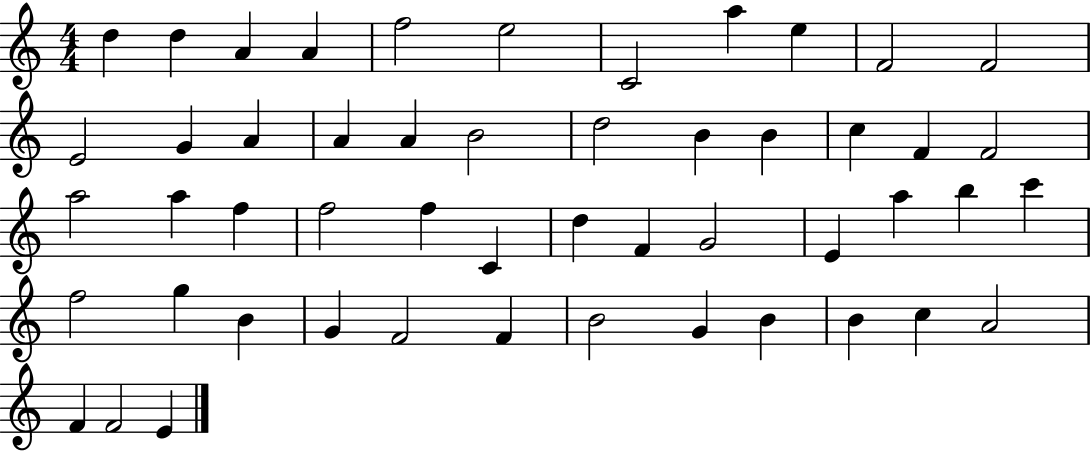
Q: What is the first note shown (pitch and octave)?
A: D5